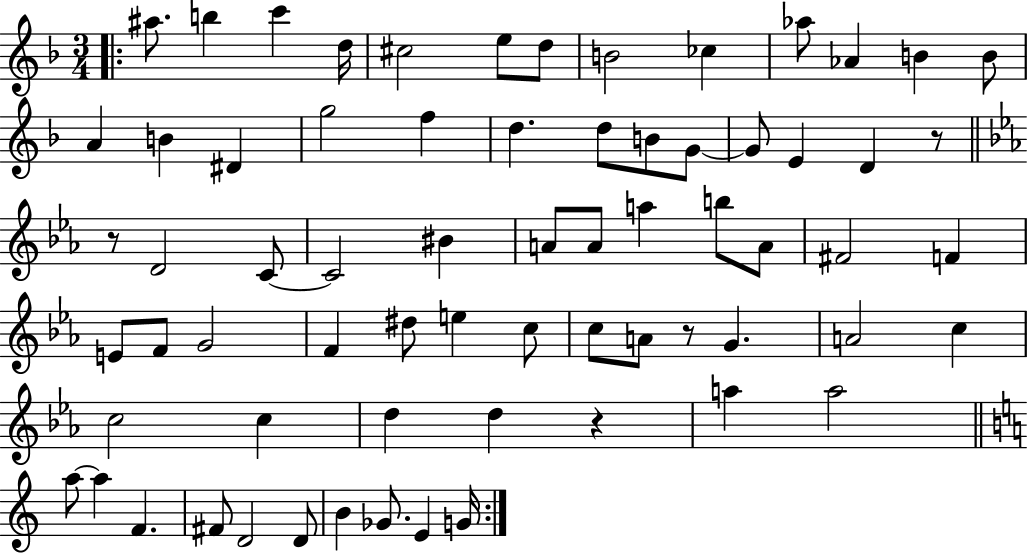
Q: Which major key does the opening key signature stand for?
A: F major